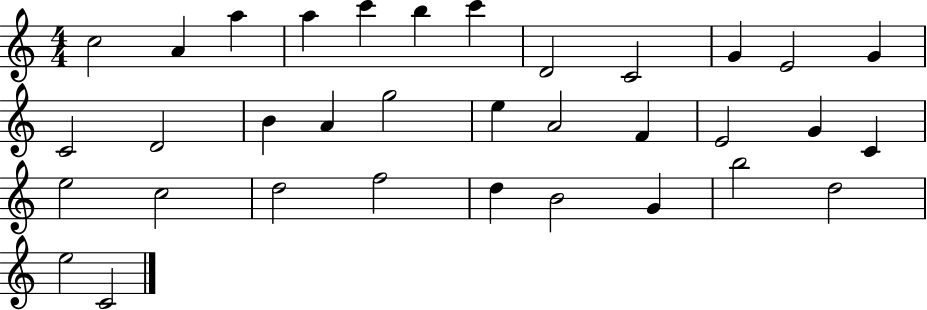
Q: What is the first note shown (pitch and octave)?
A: C5